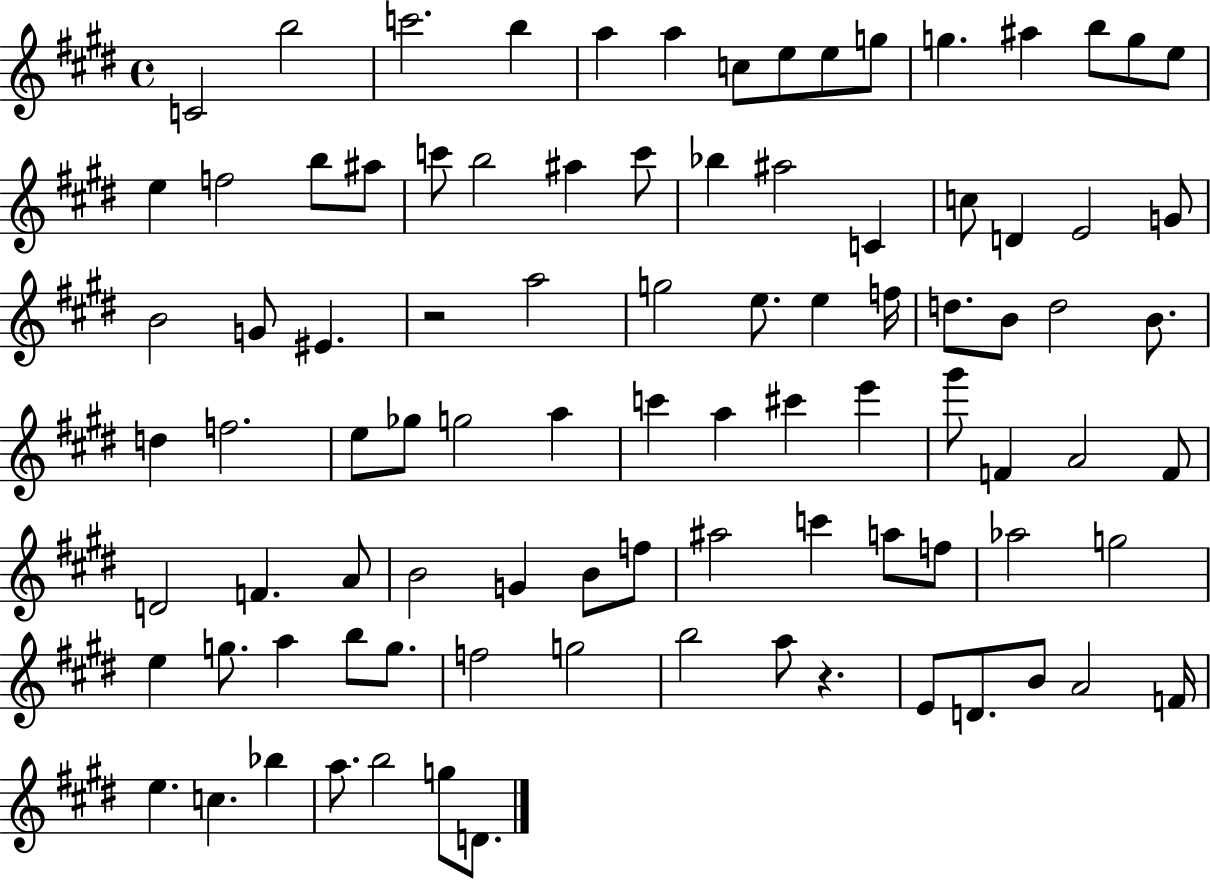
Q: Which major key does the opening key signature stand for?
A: E major